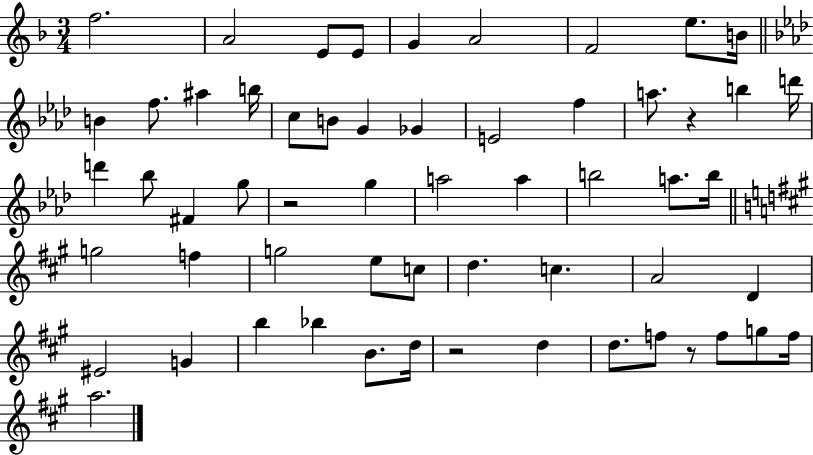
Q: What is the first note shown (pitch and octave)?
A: F5